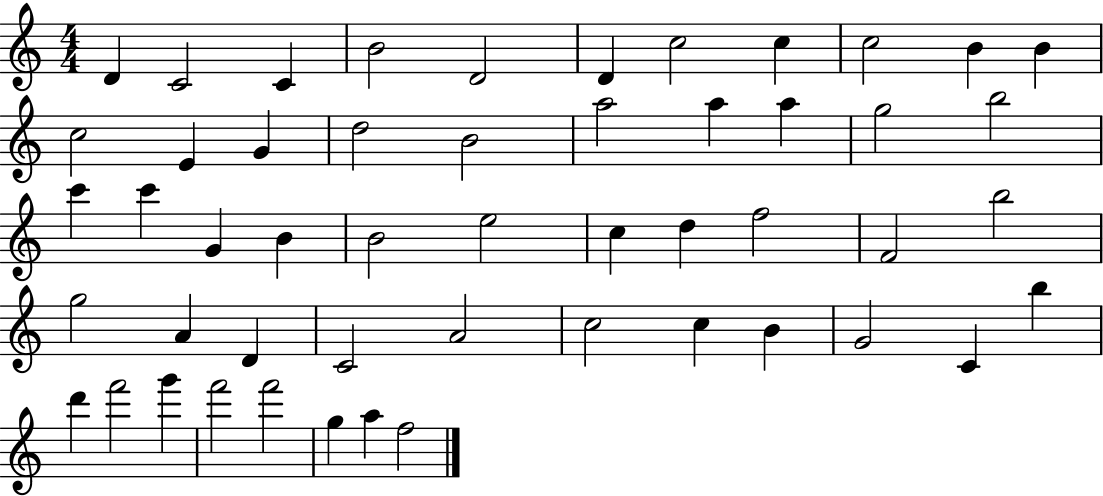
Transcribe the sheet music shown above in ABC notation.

X:1
T:
M:4/4
L:1/8
K:C
D2 C4 C2 | B4 D4 | D2 c4 c2 | c4 B2 B2 |
c4 E2 G2 | d4 B4 | a4 a2 a2 | g4 b4 |
c'2 c'2 G2 B2 | B4 e4 | c2 d2 f4 | F4 b4 |
g4 A2 D2 | C4 A4 | c4 c2 B2 | G4 C2 b2 |
d'2 f'4 g'2 | f'4 f'4 | g2 a2 f4 |]